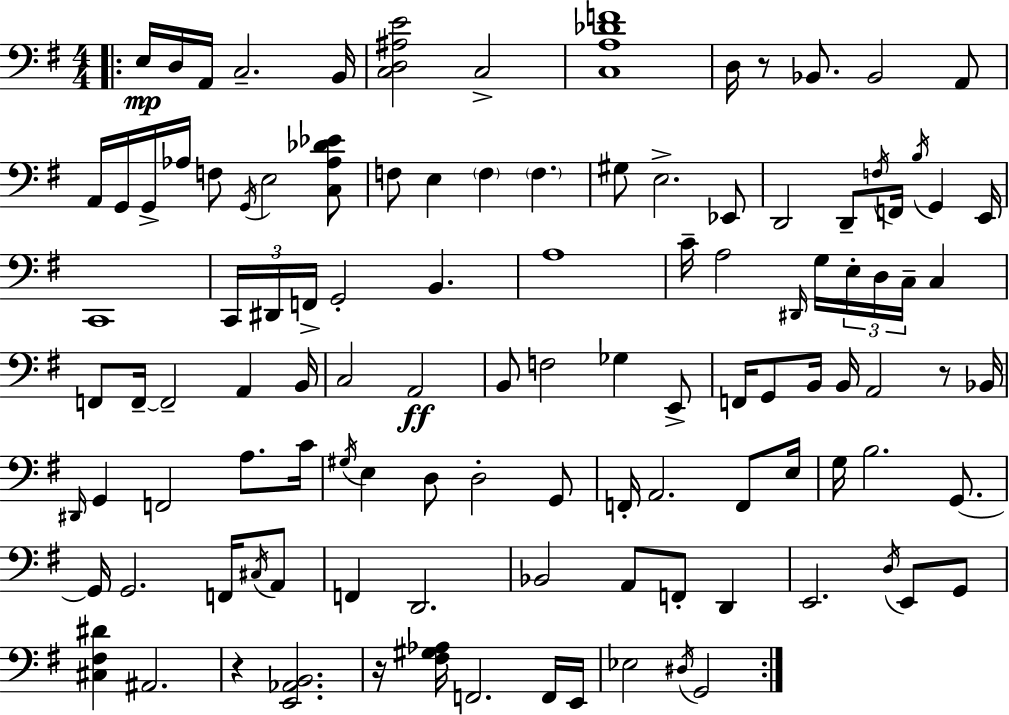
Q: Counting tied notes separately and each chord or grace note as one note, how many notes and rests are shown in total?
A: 112